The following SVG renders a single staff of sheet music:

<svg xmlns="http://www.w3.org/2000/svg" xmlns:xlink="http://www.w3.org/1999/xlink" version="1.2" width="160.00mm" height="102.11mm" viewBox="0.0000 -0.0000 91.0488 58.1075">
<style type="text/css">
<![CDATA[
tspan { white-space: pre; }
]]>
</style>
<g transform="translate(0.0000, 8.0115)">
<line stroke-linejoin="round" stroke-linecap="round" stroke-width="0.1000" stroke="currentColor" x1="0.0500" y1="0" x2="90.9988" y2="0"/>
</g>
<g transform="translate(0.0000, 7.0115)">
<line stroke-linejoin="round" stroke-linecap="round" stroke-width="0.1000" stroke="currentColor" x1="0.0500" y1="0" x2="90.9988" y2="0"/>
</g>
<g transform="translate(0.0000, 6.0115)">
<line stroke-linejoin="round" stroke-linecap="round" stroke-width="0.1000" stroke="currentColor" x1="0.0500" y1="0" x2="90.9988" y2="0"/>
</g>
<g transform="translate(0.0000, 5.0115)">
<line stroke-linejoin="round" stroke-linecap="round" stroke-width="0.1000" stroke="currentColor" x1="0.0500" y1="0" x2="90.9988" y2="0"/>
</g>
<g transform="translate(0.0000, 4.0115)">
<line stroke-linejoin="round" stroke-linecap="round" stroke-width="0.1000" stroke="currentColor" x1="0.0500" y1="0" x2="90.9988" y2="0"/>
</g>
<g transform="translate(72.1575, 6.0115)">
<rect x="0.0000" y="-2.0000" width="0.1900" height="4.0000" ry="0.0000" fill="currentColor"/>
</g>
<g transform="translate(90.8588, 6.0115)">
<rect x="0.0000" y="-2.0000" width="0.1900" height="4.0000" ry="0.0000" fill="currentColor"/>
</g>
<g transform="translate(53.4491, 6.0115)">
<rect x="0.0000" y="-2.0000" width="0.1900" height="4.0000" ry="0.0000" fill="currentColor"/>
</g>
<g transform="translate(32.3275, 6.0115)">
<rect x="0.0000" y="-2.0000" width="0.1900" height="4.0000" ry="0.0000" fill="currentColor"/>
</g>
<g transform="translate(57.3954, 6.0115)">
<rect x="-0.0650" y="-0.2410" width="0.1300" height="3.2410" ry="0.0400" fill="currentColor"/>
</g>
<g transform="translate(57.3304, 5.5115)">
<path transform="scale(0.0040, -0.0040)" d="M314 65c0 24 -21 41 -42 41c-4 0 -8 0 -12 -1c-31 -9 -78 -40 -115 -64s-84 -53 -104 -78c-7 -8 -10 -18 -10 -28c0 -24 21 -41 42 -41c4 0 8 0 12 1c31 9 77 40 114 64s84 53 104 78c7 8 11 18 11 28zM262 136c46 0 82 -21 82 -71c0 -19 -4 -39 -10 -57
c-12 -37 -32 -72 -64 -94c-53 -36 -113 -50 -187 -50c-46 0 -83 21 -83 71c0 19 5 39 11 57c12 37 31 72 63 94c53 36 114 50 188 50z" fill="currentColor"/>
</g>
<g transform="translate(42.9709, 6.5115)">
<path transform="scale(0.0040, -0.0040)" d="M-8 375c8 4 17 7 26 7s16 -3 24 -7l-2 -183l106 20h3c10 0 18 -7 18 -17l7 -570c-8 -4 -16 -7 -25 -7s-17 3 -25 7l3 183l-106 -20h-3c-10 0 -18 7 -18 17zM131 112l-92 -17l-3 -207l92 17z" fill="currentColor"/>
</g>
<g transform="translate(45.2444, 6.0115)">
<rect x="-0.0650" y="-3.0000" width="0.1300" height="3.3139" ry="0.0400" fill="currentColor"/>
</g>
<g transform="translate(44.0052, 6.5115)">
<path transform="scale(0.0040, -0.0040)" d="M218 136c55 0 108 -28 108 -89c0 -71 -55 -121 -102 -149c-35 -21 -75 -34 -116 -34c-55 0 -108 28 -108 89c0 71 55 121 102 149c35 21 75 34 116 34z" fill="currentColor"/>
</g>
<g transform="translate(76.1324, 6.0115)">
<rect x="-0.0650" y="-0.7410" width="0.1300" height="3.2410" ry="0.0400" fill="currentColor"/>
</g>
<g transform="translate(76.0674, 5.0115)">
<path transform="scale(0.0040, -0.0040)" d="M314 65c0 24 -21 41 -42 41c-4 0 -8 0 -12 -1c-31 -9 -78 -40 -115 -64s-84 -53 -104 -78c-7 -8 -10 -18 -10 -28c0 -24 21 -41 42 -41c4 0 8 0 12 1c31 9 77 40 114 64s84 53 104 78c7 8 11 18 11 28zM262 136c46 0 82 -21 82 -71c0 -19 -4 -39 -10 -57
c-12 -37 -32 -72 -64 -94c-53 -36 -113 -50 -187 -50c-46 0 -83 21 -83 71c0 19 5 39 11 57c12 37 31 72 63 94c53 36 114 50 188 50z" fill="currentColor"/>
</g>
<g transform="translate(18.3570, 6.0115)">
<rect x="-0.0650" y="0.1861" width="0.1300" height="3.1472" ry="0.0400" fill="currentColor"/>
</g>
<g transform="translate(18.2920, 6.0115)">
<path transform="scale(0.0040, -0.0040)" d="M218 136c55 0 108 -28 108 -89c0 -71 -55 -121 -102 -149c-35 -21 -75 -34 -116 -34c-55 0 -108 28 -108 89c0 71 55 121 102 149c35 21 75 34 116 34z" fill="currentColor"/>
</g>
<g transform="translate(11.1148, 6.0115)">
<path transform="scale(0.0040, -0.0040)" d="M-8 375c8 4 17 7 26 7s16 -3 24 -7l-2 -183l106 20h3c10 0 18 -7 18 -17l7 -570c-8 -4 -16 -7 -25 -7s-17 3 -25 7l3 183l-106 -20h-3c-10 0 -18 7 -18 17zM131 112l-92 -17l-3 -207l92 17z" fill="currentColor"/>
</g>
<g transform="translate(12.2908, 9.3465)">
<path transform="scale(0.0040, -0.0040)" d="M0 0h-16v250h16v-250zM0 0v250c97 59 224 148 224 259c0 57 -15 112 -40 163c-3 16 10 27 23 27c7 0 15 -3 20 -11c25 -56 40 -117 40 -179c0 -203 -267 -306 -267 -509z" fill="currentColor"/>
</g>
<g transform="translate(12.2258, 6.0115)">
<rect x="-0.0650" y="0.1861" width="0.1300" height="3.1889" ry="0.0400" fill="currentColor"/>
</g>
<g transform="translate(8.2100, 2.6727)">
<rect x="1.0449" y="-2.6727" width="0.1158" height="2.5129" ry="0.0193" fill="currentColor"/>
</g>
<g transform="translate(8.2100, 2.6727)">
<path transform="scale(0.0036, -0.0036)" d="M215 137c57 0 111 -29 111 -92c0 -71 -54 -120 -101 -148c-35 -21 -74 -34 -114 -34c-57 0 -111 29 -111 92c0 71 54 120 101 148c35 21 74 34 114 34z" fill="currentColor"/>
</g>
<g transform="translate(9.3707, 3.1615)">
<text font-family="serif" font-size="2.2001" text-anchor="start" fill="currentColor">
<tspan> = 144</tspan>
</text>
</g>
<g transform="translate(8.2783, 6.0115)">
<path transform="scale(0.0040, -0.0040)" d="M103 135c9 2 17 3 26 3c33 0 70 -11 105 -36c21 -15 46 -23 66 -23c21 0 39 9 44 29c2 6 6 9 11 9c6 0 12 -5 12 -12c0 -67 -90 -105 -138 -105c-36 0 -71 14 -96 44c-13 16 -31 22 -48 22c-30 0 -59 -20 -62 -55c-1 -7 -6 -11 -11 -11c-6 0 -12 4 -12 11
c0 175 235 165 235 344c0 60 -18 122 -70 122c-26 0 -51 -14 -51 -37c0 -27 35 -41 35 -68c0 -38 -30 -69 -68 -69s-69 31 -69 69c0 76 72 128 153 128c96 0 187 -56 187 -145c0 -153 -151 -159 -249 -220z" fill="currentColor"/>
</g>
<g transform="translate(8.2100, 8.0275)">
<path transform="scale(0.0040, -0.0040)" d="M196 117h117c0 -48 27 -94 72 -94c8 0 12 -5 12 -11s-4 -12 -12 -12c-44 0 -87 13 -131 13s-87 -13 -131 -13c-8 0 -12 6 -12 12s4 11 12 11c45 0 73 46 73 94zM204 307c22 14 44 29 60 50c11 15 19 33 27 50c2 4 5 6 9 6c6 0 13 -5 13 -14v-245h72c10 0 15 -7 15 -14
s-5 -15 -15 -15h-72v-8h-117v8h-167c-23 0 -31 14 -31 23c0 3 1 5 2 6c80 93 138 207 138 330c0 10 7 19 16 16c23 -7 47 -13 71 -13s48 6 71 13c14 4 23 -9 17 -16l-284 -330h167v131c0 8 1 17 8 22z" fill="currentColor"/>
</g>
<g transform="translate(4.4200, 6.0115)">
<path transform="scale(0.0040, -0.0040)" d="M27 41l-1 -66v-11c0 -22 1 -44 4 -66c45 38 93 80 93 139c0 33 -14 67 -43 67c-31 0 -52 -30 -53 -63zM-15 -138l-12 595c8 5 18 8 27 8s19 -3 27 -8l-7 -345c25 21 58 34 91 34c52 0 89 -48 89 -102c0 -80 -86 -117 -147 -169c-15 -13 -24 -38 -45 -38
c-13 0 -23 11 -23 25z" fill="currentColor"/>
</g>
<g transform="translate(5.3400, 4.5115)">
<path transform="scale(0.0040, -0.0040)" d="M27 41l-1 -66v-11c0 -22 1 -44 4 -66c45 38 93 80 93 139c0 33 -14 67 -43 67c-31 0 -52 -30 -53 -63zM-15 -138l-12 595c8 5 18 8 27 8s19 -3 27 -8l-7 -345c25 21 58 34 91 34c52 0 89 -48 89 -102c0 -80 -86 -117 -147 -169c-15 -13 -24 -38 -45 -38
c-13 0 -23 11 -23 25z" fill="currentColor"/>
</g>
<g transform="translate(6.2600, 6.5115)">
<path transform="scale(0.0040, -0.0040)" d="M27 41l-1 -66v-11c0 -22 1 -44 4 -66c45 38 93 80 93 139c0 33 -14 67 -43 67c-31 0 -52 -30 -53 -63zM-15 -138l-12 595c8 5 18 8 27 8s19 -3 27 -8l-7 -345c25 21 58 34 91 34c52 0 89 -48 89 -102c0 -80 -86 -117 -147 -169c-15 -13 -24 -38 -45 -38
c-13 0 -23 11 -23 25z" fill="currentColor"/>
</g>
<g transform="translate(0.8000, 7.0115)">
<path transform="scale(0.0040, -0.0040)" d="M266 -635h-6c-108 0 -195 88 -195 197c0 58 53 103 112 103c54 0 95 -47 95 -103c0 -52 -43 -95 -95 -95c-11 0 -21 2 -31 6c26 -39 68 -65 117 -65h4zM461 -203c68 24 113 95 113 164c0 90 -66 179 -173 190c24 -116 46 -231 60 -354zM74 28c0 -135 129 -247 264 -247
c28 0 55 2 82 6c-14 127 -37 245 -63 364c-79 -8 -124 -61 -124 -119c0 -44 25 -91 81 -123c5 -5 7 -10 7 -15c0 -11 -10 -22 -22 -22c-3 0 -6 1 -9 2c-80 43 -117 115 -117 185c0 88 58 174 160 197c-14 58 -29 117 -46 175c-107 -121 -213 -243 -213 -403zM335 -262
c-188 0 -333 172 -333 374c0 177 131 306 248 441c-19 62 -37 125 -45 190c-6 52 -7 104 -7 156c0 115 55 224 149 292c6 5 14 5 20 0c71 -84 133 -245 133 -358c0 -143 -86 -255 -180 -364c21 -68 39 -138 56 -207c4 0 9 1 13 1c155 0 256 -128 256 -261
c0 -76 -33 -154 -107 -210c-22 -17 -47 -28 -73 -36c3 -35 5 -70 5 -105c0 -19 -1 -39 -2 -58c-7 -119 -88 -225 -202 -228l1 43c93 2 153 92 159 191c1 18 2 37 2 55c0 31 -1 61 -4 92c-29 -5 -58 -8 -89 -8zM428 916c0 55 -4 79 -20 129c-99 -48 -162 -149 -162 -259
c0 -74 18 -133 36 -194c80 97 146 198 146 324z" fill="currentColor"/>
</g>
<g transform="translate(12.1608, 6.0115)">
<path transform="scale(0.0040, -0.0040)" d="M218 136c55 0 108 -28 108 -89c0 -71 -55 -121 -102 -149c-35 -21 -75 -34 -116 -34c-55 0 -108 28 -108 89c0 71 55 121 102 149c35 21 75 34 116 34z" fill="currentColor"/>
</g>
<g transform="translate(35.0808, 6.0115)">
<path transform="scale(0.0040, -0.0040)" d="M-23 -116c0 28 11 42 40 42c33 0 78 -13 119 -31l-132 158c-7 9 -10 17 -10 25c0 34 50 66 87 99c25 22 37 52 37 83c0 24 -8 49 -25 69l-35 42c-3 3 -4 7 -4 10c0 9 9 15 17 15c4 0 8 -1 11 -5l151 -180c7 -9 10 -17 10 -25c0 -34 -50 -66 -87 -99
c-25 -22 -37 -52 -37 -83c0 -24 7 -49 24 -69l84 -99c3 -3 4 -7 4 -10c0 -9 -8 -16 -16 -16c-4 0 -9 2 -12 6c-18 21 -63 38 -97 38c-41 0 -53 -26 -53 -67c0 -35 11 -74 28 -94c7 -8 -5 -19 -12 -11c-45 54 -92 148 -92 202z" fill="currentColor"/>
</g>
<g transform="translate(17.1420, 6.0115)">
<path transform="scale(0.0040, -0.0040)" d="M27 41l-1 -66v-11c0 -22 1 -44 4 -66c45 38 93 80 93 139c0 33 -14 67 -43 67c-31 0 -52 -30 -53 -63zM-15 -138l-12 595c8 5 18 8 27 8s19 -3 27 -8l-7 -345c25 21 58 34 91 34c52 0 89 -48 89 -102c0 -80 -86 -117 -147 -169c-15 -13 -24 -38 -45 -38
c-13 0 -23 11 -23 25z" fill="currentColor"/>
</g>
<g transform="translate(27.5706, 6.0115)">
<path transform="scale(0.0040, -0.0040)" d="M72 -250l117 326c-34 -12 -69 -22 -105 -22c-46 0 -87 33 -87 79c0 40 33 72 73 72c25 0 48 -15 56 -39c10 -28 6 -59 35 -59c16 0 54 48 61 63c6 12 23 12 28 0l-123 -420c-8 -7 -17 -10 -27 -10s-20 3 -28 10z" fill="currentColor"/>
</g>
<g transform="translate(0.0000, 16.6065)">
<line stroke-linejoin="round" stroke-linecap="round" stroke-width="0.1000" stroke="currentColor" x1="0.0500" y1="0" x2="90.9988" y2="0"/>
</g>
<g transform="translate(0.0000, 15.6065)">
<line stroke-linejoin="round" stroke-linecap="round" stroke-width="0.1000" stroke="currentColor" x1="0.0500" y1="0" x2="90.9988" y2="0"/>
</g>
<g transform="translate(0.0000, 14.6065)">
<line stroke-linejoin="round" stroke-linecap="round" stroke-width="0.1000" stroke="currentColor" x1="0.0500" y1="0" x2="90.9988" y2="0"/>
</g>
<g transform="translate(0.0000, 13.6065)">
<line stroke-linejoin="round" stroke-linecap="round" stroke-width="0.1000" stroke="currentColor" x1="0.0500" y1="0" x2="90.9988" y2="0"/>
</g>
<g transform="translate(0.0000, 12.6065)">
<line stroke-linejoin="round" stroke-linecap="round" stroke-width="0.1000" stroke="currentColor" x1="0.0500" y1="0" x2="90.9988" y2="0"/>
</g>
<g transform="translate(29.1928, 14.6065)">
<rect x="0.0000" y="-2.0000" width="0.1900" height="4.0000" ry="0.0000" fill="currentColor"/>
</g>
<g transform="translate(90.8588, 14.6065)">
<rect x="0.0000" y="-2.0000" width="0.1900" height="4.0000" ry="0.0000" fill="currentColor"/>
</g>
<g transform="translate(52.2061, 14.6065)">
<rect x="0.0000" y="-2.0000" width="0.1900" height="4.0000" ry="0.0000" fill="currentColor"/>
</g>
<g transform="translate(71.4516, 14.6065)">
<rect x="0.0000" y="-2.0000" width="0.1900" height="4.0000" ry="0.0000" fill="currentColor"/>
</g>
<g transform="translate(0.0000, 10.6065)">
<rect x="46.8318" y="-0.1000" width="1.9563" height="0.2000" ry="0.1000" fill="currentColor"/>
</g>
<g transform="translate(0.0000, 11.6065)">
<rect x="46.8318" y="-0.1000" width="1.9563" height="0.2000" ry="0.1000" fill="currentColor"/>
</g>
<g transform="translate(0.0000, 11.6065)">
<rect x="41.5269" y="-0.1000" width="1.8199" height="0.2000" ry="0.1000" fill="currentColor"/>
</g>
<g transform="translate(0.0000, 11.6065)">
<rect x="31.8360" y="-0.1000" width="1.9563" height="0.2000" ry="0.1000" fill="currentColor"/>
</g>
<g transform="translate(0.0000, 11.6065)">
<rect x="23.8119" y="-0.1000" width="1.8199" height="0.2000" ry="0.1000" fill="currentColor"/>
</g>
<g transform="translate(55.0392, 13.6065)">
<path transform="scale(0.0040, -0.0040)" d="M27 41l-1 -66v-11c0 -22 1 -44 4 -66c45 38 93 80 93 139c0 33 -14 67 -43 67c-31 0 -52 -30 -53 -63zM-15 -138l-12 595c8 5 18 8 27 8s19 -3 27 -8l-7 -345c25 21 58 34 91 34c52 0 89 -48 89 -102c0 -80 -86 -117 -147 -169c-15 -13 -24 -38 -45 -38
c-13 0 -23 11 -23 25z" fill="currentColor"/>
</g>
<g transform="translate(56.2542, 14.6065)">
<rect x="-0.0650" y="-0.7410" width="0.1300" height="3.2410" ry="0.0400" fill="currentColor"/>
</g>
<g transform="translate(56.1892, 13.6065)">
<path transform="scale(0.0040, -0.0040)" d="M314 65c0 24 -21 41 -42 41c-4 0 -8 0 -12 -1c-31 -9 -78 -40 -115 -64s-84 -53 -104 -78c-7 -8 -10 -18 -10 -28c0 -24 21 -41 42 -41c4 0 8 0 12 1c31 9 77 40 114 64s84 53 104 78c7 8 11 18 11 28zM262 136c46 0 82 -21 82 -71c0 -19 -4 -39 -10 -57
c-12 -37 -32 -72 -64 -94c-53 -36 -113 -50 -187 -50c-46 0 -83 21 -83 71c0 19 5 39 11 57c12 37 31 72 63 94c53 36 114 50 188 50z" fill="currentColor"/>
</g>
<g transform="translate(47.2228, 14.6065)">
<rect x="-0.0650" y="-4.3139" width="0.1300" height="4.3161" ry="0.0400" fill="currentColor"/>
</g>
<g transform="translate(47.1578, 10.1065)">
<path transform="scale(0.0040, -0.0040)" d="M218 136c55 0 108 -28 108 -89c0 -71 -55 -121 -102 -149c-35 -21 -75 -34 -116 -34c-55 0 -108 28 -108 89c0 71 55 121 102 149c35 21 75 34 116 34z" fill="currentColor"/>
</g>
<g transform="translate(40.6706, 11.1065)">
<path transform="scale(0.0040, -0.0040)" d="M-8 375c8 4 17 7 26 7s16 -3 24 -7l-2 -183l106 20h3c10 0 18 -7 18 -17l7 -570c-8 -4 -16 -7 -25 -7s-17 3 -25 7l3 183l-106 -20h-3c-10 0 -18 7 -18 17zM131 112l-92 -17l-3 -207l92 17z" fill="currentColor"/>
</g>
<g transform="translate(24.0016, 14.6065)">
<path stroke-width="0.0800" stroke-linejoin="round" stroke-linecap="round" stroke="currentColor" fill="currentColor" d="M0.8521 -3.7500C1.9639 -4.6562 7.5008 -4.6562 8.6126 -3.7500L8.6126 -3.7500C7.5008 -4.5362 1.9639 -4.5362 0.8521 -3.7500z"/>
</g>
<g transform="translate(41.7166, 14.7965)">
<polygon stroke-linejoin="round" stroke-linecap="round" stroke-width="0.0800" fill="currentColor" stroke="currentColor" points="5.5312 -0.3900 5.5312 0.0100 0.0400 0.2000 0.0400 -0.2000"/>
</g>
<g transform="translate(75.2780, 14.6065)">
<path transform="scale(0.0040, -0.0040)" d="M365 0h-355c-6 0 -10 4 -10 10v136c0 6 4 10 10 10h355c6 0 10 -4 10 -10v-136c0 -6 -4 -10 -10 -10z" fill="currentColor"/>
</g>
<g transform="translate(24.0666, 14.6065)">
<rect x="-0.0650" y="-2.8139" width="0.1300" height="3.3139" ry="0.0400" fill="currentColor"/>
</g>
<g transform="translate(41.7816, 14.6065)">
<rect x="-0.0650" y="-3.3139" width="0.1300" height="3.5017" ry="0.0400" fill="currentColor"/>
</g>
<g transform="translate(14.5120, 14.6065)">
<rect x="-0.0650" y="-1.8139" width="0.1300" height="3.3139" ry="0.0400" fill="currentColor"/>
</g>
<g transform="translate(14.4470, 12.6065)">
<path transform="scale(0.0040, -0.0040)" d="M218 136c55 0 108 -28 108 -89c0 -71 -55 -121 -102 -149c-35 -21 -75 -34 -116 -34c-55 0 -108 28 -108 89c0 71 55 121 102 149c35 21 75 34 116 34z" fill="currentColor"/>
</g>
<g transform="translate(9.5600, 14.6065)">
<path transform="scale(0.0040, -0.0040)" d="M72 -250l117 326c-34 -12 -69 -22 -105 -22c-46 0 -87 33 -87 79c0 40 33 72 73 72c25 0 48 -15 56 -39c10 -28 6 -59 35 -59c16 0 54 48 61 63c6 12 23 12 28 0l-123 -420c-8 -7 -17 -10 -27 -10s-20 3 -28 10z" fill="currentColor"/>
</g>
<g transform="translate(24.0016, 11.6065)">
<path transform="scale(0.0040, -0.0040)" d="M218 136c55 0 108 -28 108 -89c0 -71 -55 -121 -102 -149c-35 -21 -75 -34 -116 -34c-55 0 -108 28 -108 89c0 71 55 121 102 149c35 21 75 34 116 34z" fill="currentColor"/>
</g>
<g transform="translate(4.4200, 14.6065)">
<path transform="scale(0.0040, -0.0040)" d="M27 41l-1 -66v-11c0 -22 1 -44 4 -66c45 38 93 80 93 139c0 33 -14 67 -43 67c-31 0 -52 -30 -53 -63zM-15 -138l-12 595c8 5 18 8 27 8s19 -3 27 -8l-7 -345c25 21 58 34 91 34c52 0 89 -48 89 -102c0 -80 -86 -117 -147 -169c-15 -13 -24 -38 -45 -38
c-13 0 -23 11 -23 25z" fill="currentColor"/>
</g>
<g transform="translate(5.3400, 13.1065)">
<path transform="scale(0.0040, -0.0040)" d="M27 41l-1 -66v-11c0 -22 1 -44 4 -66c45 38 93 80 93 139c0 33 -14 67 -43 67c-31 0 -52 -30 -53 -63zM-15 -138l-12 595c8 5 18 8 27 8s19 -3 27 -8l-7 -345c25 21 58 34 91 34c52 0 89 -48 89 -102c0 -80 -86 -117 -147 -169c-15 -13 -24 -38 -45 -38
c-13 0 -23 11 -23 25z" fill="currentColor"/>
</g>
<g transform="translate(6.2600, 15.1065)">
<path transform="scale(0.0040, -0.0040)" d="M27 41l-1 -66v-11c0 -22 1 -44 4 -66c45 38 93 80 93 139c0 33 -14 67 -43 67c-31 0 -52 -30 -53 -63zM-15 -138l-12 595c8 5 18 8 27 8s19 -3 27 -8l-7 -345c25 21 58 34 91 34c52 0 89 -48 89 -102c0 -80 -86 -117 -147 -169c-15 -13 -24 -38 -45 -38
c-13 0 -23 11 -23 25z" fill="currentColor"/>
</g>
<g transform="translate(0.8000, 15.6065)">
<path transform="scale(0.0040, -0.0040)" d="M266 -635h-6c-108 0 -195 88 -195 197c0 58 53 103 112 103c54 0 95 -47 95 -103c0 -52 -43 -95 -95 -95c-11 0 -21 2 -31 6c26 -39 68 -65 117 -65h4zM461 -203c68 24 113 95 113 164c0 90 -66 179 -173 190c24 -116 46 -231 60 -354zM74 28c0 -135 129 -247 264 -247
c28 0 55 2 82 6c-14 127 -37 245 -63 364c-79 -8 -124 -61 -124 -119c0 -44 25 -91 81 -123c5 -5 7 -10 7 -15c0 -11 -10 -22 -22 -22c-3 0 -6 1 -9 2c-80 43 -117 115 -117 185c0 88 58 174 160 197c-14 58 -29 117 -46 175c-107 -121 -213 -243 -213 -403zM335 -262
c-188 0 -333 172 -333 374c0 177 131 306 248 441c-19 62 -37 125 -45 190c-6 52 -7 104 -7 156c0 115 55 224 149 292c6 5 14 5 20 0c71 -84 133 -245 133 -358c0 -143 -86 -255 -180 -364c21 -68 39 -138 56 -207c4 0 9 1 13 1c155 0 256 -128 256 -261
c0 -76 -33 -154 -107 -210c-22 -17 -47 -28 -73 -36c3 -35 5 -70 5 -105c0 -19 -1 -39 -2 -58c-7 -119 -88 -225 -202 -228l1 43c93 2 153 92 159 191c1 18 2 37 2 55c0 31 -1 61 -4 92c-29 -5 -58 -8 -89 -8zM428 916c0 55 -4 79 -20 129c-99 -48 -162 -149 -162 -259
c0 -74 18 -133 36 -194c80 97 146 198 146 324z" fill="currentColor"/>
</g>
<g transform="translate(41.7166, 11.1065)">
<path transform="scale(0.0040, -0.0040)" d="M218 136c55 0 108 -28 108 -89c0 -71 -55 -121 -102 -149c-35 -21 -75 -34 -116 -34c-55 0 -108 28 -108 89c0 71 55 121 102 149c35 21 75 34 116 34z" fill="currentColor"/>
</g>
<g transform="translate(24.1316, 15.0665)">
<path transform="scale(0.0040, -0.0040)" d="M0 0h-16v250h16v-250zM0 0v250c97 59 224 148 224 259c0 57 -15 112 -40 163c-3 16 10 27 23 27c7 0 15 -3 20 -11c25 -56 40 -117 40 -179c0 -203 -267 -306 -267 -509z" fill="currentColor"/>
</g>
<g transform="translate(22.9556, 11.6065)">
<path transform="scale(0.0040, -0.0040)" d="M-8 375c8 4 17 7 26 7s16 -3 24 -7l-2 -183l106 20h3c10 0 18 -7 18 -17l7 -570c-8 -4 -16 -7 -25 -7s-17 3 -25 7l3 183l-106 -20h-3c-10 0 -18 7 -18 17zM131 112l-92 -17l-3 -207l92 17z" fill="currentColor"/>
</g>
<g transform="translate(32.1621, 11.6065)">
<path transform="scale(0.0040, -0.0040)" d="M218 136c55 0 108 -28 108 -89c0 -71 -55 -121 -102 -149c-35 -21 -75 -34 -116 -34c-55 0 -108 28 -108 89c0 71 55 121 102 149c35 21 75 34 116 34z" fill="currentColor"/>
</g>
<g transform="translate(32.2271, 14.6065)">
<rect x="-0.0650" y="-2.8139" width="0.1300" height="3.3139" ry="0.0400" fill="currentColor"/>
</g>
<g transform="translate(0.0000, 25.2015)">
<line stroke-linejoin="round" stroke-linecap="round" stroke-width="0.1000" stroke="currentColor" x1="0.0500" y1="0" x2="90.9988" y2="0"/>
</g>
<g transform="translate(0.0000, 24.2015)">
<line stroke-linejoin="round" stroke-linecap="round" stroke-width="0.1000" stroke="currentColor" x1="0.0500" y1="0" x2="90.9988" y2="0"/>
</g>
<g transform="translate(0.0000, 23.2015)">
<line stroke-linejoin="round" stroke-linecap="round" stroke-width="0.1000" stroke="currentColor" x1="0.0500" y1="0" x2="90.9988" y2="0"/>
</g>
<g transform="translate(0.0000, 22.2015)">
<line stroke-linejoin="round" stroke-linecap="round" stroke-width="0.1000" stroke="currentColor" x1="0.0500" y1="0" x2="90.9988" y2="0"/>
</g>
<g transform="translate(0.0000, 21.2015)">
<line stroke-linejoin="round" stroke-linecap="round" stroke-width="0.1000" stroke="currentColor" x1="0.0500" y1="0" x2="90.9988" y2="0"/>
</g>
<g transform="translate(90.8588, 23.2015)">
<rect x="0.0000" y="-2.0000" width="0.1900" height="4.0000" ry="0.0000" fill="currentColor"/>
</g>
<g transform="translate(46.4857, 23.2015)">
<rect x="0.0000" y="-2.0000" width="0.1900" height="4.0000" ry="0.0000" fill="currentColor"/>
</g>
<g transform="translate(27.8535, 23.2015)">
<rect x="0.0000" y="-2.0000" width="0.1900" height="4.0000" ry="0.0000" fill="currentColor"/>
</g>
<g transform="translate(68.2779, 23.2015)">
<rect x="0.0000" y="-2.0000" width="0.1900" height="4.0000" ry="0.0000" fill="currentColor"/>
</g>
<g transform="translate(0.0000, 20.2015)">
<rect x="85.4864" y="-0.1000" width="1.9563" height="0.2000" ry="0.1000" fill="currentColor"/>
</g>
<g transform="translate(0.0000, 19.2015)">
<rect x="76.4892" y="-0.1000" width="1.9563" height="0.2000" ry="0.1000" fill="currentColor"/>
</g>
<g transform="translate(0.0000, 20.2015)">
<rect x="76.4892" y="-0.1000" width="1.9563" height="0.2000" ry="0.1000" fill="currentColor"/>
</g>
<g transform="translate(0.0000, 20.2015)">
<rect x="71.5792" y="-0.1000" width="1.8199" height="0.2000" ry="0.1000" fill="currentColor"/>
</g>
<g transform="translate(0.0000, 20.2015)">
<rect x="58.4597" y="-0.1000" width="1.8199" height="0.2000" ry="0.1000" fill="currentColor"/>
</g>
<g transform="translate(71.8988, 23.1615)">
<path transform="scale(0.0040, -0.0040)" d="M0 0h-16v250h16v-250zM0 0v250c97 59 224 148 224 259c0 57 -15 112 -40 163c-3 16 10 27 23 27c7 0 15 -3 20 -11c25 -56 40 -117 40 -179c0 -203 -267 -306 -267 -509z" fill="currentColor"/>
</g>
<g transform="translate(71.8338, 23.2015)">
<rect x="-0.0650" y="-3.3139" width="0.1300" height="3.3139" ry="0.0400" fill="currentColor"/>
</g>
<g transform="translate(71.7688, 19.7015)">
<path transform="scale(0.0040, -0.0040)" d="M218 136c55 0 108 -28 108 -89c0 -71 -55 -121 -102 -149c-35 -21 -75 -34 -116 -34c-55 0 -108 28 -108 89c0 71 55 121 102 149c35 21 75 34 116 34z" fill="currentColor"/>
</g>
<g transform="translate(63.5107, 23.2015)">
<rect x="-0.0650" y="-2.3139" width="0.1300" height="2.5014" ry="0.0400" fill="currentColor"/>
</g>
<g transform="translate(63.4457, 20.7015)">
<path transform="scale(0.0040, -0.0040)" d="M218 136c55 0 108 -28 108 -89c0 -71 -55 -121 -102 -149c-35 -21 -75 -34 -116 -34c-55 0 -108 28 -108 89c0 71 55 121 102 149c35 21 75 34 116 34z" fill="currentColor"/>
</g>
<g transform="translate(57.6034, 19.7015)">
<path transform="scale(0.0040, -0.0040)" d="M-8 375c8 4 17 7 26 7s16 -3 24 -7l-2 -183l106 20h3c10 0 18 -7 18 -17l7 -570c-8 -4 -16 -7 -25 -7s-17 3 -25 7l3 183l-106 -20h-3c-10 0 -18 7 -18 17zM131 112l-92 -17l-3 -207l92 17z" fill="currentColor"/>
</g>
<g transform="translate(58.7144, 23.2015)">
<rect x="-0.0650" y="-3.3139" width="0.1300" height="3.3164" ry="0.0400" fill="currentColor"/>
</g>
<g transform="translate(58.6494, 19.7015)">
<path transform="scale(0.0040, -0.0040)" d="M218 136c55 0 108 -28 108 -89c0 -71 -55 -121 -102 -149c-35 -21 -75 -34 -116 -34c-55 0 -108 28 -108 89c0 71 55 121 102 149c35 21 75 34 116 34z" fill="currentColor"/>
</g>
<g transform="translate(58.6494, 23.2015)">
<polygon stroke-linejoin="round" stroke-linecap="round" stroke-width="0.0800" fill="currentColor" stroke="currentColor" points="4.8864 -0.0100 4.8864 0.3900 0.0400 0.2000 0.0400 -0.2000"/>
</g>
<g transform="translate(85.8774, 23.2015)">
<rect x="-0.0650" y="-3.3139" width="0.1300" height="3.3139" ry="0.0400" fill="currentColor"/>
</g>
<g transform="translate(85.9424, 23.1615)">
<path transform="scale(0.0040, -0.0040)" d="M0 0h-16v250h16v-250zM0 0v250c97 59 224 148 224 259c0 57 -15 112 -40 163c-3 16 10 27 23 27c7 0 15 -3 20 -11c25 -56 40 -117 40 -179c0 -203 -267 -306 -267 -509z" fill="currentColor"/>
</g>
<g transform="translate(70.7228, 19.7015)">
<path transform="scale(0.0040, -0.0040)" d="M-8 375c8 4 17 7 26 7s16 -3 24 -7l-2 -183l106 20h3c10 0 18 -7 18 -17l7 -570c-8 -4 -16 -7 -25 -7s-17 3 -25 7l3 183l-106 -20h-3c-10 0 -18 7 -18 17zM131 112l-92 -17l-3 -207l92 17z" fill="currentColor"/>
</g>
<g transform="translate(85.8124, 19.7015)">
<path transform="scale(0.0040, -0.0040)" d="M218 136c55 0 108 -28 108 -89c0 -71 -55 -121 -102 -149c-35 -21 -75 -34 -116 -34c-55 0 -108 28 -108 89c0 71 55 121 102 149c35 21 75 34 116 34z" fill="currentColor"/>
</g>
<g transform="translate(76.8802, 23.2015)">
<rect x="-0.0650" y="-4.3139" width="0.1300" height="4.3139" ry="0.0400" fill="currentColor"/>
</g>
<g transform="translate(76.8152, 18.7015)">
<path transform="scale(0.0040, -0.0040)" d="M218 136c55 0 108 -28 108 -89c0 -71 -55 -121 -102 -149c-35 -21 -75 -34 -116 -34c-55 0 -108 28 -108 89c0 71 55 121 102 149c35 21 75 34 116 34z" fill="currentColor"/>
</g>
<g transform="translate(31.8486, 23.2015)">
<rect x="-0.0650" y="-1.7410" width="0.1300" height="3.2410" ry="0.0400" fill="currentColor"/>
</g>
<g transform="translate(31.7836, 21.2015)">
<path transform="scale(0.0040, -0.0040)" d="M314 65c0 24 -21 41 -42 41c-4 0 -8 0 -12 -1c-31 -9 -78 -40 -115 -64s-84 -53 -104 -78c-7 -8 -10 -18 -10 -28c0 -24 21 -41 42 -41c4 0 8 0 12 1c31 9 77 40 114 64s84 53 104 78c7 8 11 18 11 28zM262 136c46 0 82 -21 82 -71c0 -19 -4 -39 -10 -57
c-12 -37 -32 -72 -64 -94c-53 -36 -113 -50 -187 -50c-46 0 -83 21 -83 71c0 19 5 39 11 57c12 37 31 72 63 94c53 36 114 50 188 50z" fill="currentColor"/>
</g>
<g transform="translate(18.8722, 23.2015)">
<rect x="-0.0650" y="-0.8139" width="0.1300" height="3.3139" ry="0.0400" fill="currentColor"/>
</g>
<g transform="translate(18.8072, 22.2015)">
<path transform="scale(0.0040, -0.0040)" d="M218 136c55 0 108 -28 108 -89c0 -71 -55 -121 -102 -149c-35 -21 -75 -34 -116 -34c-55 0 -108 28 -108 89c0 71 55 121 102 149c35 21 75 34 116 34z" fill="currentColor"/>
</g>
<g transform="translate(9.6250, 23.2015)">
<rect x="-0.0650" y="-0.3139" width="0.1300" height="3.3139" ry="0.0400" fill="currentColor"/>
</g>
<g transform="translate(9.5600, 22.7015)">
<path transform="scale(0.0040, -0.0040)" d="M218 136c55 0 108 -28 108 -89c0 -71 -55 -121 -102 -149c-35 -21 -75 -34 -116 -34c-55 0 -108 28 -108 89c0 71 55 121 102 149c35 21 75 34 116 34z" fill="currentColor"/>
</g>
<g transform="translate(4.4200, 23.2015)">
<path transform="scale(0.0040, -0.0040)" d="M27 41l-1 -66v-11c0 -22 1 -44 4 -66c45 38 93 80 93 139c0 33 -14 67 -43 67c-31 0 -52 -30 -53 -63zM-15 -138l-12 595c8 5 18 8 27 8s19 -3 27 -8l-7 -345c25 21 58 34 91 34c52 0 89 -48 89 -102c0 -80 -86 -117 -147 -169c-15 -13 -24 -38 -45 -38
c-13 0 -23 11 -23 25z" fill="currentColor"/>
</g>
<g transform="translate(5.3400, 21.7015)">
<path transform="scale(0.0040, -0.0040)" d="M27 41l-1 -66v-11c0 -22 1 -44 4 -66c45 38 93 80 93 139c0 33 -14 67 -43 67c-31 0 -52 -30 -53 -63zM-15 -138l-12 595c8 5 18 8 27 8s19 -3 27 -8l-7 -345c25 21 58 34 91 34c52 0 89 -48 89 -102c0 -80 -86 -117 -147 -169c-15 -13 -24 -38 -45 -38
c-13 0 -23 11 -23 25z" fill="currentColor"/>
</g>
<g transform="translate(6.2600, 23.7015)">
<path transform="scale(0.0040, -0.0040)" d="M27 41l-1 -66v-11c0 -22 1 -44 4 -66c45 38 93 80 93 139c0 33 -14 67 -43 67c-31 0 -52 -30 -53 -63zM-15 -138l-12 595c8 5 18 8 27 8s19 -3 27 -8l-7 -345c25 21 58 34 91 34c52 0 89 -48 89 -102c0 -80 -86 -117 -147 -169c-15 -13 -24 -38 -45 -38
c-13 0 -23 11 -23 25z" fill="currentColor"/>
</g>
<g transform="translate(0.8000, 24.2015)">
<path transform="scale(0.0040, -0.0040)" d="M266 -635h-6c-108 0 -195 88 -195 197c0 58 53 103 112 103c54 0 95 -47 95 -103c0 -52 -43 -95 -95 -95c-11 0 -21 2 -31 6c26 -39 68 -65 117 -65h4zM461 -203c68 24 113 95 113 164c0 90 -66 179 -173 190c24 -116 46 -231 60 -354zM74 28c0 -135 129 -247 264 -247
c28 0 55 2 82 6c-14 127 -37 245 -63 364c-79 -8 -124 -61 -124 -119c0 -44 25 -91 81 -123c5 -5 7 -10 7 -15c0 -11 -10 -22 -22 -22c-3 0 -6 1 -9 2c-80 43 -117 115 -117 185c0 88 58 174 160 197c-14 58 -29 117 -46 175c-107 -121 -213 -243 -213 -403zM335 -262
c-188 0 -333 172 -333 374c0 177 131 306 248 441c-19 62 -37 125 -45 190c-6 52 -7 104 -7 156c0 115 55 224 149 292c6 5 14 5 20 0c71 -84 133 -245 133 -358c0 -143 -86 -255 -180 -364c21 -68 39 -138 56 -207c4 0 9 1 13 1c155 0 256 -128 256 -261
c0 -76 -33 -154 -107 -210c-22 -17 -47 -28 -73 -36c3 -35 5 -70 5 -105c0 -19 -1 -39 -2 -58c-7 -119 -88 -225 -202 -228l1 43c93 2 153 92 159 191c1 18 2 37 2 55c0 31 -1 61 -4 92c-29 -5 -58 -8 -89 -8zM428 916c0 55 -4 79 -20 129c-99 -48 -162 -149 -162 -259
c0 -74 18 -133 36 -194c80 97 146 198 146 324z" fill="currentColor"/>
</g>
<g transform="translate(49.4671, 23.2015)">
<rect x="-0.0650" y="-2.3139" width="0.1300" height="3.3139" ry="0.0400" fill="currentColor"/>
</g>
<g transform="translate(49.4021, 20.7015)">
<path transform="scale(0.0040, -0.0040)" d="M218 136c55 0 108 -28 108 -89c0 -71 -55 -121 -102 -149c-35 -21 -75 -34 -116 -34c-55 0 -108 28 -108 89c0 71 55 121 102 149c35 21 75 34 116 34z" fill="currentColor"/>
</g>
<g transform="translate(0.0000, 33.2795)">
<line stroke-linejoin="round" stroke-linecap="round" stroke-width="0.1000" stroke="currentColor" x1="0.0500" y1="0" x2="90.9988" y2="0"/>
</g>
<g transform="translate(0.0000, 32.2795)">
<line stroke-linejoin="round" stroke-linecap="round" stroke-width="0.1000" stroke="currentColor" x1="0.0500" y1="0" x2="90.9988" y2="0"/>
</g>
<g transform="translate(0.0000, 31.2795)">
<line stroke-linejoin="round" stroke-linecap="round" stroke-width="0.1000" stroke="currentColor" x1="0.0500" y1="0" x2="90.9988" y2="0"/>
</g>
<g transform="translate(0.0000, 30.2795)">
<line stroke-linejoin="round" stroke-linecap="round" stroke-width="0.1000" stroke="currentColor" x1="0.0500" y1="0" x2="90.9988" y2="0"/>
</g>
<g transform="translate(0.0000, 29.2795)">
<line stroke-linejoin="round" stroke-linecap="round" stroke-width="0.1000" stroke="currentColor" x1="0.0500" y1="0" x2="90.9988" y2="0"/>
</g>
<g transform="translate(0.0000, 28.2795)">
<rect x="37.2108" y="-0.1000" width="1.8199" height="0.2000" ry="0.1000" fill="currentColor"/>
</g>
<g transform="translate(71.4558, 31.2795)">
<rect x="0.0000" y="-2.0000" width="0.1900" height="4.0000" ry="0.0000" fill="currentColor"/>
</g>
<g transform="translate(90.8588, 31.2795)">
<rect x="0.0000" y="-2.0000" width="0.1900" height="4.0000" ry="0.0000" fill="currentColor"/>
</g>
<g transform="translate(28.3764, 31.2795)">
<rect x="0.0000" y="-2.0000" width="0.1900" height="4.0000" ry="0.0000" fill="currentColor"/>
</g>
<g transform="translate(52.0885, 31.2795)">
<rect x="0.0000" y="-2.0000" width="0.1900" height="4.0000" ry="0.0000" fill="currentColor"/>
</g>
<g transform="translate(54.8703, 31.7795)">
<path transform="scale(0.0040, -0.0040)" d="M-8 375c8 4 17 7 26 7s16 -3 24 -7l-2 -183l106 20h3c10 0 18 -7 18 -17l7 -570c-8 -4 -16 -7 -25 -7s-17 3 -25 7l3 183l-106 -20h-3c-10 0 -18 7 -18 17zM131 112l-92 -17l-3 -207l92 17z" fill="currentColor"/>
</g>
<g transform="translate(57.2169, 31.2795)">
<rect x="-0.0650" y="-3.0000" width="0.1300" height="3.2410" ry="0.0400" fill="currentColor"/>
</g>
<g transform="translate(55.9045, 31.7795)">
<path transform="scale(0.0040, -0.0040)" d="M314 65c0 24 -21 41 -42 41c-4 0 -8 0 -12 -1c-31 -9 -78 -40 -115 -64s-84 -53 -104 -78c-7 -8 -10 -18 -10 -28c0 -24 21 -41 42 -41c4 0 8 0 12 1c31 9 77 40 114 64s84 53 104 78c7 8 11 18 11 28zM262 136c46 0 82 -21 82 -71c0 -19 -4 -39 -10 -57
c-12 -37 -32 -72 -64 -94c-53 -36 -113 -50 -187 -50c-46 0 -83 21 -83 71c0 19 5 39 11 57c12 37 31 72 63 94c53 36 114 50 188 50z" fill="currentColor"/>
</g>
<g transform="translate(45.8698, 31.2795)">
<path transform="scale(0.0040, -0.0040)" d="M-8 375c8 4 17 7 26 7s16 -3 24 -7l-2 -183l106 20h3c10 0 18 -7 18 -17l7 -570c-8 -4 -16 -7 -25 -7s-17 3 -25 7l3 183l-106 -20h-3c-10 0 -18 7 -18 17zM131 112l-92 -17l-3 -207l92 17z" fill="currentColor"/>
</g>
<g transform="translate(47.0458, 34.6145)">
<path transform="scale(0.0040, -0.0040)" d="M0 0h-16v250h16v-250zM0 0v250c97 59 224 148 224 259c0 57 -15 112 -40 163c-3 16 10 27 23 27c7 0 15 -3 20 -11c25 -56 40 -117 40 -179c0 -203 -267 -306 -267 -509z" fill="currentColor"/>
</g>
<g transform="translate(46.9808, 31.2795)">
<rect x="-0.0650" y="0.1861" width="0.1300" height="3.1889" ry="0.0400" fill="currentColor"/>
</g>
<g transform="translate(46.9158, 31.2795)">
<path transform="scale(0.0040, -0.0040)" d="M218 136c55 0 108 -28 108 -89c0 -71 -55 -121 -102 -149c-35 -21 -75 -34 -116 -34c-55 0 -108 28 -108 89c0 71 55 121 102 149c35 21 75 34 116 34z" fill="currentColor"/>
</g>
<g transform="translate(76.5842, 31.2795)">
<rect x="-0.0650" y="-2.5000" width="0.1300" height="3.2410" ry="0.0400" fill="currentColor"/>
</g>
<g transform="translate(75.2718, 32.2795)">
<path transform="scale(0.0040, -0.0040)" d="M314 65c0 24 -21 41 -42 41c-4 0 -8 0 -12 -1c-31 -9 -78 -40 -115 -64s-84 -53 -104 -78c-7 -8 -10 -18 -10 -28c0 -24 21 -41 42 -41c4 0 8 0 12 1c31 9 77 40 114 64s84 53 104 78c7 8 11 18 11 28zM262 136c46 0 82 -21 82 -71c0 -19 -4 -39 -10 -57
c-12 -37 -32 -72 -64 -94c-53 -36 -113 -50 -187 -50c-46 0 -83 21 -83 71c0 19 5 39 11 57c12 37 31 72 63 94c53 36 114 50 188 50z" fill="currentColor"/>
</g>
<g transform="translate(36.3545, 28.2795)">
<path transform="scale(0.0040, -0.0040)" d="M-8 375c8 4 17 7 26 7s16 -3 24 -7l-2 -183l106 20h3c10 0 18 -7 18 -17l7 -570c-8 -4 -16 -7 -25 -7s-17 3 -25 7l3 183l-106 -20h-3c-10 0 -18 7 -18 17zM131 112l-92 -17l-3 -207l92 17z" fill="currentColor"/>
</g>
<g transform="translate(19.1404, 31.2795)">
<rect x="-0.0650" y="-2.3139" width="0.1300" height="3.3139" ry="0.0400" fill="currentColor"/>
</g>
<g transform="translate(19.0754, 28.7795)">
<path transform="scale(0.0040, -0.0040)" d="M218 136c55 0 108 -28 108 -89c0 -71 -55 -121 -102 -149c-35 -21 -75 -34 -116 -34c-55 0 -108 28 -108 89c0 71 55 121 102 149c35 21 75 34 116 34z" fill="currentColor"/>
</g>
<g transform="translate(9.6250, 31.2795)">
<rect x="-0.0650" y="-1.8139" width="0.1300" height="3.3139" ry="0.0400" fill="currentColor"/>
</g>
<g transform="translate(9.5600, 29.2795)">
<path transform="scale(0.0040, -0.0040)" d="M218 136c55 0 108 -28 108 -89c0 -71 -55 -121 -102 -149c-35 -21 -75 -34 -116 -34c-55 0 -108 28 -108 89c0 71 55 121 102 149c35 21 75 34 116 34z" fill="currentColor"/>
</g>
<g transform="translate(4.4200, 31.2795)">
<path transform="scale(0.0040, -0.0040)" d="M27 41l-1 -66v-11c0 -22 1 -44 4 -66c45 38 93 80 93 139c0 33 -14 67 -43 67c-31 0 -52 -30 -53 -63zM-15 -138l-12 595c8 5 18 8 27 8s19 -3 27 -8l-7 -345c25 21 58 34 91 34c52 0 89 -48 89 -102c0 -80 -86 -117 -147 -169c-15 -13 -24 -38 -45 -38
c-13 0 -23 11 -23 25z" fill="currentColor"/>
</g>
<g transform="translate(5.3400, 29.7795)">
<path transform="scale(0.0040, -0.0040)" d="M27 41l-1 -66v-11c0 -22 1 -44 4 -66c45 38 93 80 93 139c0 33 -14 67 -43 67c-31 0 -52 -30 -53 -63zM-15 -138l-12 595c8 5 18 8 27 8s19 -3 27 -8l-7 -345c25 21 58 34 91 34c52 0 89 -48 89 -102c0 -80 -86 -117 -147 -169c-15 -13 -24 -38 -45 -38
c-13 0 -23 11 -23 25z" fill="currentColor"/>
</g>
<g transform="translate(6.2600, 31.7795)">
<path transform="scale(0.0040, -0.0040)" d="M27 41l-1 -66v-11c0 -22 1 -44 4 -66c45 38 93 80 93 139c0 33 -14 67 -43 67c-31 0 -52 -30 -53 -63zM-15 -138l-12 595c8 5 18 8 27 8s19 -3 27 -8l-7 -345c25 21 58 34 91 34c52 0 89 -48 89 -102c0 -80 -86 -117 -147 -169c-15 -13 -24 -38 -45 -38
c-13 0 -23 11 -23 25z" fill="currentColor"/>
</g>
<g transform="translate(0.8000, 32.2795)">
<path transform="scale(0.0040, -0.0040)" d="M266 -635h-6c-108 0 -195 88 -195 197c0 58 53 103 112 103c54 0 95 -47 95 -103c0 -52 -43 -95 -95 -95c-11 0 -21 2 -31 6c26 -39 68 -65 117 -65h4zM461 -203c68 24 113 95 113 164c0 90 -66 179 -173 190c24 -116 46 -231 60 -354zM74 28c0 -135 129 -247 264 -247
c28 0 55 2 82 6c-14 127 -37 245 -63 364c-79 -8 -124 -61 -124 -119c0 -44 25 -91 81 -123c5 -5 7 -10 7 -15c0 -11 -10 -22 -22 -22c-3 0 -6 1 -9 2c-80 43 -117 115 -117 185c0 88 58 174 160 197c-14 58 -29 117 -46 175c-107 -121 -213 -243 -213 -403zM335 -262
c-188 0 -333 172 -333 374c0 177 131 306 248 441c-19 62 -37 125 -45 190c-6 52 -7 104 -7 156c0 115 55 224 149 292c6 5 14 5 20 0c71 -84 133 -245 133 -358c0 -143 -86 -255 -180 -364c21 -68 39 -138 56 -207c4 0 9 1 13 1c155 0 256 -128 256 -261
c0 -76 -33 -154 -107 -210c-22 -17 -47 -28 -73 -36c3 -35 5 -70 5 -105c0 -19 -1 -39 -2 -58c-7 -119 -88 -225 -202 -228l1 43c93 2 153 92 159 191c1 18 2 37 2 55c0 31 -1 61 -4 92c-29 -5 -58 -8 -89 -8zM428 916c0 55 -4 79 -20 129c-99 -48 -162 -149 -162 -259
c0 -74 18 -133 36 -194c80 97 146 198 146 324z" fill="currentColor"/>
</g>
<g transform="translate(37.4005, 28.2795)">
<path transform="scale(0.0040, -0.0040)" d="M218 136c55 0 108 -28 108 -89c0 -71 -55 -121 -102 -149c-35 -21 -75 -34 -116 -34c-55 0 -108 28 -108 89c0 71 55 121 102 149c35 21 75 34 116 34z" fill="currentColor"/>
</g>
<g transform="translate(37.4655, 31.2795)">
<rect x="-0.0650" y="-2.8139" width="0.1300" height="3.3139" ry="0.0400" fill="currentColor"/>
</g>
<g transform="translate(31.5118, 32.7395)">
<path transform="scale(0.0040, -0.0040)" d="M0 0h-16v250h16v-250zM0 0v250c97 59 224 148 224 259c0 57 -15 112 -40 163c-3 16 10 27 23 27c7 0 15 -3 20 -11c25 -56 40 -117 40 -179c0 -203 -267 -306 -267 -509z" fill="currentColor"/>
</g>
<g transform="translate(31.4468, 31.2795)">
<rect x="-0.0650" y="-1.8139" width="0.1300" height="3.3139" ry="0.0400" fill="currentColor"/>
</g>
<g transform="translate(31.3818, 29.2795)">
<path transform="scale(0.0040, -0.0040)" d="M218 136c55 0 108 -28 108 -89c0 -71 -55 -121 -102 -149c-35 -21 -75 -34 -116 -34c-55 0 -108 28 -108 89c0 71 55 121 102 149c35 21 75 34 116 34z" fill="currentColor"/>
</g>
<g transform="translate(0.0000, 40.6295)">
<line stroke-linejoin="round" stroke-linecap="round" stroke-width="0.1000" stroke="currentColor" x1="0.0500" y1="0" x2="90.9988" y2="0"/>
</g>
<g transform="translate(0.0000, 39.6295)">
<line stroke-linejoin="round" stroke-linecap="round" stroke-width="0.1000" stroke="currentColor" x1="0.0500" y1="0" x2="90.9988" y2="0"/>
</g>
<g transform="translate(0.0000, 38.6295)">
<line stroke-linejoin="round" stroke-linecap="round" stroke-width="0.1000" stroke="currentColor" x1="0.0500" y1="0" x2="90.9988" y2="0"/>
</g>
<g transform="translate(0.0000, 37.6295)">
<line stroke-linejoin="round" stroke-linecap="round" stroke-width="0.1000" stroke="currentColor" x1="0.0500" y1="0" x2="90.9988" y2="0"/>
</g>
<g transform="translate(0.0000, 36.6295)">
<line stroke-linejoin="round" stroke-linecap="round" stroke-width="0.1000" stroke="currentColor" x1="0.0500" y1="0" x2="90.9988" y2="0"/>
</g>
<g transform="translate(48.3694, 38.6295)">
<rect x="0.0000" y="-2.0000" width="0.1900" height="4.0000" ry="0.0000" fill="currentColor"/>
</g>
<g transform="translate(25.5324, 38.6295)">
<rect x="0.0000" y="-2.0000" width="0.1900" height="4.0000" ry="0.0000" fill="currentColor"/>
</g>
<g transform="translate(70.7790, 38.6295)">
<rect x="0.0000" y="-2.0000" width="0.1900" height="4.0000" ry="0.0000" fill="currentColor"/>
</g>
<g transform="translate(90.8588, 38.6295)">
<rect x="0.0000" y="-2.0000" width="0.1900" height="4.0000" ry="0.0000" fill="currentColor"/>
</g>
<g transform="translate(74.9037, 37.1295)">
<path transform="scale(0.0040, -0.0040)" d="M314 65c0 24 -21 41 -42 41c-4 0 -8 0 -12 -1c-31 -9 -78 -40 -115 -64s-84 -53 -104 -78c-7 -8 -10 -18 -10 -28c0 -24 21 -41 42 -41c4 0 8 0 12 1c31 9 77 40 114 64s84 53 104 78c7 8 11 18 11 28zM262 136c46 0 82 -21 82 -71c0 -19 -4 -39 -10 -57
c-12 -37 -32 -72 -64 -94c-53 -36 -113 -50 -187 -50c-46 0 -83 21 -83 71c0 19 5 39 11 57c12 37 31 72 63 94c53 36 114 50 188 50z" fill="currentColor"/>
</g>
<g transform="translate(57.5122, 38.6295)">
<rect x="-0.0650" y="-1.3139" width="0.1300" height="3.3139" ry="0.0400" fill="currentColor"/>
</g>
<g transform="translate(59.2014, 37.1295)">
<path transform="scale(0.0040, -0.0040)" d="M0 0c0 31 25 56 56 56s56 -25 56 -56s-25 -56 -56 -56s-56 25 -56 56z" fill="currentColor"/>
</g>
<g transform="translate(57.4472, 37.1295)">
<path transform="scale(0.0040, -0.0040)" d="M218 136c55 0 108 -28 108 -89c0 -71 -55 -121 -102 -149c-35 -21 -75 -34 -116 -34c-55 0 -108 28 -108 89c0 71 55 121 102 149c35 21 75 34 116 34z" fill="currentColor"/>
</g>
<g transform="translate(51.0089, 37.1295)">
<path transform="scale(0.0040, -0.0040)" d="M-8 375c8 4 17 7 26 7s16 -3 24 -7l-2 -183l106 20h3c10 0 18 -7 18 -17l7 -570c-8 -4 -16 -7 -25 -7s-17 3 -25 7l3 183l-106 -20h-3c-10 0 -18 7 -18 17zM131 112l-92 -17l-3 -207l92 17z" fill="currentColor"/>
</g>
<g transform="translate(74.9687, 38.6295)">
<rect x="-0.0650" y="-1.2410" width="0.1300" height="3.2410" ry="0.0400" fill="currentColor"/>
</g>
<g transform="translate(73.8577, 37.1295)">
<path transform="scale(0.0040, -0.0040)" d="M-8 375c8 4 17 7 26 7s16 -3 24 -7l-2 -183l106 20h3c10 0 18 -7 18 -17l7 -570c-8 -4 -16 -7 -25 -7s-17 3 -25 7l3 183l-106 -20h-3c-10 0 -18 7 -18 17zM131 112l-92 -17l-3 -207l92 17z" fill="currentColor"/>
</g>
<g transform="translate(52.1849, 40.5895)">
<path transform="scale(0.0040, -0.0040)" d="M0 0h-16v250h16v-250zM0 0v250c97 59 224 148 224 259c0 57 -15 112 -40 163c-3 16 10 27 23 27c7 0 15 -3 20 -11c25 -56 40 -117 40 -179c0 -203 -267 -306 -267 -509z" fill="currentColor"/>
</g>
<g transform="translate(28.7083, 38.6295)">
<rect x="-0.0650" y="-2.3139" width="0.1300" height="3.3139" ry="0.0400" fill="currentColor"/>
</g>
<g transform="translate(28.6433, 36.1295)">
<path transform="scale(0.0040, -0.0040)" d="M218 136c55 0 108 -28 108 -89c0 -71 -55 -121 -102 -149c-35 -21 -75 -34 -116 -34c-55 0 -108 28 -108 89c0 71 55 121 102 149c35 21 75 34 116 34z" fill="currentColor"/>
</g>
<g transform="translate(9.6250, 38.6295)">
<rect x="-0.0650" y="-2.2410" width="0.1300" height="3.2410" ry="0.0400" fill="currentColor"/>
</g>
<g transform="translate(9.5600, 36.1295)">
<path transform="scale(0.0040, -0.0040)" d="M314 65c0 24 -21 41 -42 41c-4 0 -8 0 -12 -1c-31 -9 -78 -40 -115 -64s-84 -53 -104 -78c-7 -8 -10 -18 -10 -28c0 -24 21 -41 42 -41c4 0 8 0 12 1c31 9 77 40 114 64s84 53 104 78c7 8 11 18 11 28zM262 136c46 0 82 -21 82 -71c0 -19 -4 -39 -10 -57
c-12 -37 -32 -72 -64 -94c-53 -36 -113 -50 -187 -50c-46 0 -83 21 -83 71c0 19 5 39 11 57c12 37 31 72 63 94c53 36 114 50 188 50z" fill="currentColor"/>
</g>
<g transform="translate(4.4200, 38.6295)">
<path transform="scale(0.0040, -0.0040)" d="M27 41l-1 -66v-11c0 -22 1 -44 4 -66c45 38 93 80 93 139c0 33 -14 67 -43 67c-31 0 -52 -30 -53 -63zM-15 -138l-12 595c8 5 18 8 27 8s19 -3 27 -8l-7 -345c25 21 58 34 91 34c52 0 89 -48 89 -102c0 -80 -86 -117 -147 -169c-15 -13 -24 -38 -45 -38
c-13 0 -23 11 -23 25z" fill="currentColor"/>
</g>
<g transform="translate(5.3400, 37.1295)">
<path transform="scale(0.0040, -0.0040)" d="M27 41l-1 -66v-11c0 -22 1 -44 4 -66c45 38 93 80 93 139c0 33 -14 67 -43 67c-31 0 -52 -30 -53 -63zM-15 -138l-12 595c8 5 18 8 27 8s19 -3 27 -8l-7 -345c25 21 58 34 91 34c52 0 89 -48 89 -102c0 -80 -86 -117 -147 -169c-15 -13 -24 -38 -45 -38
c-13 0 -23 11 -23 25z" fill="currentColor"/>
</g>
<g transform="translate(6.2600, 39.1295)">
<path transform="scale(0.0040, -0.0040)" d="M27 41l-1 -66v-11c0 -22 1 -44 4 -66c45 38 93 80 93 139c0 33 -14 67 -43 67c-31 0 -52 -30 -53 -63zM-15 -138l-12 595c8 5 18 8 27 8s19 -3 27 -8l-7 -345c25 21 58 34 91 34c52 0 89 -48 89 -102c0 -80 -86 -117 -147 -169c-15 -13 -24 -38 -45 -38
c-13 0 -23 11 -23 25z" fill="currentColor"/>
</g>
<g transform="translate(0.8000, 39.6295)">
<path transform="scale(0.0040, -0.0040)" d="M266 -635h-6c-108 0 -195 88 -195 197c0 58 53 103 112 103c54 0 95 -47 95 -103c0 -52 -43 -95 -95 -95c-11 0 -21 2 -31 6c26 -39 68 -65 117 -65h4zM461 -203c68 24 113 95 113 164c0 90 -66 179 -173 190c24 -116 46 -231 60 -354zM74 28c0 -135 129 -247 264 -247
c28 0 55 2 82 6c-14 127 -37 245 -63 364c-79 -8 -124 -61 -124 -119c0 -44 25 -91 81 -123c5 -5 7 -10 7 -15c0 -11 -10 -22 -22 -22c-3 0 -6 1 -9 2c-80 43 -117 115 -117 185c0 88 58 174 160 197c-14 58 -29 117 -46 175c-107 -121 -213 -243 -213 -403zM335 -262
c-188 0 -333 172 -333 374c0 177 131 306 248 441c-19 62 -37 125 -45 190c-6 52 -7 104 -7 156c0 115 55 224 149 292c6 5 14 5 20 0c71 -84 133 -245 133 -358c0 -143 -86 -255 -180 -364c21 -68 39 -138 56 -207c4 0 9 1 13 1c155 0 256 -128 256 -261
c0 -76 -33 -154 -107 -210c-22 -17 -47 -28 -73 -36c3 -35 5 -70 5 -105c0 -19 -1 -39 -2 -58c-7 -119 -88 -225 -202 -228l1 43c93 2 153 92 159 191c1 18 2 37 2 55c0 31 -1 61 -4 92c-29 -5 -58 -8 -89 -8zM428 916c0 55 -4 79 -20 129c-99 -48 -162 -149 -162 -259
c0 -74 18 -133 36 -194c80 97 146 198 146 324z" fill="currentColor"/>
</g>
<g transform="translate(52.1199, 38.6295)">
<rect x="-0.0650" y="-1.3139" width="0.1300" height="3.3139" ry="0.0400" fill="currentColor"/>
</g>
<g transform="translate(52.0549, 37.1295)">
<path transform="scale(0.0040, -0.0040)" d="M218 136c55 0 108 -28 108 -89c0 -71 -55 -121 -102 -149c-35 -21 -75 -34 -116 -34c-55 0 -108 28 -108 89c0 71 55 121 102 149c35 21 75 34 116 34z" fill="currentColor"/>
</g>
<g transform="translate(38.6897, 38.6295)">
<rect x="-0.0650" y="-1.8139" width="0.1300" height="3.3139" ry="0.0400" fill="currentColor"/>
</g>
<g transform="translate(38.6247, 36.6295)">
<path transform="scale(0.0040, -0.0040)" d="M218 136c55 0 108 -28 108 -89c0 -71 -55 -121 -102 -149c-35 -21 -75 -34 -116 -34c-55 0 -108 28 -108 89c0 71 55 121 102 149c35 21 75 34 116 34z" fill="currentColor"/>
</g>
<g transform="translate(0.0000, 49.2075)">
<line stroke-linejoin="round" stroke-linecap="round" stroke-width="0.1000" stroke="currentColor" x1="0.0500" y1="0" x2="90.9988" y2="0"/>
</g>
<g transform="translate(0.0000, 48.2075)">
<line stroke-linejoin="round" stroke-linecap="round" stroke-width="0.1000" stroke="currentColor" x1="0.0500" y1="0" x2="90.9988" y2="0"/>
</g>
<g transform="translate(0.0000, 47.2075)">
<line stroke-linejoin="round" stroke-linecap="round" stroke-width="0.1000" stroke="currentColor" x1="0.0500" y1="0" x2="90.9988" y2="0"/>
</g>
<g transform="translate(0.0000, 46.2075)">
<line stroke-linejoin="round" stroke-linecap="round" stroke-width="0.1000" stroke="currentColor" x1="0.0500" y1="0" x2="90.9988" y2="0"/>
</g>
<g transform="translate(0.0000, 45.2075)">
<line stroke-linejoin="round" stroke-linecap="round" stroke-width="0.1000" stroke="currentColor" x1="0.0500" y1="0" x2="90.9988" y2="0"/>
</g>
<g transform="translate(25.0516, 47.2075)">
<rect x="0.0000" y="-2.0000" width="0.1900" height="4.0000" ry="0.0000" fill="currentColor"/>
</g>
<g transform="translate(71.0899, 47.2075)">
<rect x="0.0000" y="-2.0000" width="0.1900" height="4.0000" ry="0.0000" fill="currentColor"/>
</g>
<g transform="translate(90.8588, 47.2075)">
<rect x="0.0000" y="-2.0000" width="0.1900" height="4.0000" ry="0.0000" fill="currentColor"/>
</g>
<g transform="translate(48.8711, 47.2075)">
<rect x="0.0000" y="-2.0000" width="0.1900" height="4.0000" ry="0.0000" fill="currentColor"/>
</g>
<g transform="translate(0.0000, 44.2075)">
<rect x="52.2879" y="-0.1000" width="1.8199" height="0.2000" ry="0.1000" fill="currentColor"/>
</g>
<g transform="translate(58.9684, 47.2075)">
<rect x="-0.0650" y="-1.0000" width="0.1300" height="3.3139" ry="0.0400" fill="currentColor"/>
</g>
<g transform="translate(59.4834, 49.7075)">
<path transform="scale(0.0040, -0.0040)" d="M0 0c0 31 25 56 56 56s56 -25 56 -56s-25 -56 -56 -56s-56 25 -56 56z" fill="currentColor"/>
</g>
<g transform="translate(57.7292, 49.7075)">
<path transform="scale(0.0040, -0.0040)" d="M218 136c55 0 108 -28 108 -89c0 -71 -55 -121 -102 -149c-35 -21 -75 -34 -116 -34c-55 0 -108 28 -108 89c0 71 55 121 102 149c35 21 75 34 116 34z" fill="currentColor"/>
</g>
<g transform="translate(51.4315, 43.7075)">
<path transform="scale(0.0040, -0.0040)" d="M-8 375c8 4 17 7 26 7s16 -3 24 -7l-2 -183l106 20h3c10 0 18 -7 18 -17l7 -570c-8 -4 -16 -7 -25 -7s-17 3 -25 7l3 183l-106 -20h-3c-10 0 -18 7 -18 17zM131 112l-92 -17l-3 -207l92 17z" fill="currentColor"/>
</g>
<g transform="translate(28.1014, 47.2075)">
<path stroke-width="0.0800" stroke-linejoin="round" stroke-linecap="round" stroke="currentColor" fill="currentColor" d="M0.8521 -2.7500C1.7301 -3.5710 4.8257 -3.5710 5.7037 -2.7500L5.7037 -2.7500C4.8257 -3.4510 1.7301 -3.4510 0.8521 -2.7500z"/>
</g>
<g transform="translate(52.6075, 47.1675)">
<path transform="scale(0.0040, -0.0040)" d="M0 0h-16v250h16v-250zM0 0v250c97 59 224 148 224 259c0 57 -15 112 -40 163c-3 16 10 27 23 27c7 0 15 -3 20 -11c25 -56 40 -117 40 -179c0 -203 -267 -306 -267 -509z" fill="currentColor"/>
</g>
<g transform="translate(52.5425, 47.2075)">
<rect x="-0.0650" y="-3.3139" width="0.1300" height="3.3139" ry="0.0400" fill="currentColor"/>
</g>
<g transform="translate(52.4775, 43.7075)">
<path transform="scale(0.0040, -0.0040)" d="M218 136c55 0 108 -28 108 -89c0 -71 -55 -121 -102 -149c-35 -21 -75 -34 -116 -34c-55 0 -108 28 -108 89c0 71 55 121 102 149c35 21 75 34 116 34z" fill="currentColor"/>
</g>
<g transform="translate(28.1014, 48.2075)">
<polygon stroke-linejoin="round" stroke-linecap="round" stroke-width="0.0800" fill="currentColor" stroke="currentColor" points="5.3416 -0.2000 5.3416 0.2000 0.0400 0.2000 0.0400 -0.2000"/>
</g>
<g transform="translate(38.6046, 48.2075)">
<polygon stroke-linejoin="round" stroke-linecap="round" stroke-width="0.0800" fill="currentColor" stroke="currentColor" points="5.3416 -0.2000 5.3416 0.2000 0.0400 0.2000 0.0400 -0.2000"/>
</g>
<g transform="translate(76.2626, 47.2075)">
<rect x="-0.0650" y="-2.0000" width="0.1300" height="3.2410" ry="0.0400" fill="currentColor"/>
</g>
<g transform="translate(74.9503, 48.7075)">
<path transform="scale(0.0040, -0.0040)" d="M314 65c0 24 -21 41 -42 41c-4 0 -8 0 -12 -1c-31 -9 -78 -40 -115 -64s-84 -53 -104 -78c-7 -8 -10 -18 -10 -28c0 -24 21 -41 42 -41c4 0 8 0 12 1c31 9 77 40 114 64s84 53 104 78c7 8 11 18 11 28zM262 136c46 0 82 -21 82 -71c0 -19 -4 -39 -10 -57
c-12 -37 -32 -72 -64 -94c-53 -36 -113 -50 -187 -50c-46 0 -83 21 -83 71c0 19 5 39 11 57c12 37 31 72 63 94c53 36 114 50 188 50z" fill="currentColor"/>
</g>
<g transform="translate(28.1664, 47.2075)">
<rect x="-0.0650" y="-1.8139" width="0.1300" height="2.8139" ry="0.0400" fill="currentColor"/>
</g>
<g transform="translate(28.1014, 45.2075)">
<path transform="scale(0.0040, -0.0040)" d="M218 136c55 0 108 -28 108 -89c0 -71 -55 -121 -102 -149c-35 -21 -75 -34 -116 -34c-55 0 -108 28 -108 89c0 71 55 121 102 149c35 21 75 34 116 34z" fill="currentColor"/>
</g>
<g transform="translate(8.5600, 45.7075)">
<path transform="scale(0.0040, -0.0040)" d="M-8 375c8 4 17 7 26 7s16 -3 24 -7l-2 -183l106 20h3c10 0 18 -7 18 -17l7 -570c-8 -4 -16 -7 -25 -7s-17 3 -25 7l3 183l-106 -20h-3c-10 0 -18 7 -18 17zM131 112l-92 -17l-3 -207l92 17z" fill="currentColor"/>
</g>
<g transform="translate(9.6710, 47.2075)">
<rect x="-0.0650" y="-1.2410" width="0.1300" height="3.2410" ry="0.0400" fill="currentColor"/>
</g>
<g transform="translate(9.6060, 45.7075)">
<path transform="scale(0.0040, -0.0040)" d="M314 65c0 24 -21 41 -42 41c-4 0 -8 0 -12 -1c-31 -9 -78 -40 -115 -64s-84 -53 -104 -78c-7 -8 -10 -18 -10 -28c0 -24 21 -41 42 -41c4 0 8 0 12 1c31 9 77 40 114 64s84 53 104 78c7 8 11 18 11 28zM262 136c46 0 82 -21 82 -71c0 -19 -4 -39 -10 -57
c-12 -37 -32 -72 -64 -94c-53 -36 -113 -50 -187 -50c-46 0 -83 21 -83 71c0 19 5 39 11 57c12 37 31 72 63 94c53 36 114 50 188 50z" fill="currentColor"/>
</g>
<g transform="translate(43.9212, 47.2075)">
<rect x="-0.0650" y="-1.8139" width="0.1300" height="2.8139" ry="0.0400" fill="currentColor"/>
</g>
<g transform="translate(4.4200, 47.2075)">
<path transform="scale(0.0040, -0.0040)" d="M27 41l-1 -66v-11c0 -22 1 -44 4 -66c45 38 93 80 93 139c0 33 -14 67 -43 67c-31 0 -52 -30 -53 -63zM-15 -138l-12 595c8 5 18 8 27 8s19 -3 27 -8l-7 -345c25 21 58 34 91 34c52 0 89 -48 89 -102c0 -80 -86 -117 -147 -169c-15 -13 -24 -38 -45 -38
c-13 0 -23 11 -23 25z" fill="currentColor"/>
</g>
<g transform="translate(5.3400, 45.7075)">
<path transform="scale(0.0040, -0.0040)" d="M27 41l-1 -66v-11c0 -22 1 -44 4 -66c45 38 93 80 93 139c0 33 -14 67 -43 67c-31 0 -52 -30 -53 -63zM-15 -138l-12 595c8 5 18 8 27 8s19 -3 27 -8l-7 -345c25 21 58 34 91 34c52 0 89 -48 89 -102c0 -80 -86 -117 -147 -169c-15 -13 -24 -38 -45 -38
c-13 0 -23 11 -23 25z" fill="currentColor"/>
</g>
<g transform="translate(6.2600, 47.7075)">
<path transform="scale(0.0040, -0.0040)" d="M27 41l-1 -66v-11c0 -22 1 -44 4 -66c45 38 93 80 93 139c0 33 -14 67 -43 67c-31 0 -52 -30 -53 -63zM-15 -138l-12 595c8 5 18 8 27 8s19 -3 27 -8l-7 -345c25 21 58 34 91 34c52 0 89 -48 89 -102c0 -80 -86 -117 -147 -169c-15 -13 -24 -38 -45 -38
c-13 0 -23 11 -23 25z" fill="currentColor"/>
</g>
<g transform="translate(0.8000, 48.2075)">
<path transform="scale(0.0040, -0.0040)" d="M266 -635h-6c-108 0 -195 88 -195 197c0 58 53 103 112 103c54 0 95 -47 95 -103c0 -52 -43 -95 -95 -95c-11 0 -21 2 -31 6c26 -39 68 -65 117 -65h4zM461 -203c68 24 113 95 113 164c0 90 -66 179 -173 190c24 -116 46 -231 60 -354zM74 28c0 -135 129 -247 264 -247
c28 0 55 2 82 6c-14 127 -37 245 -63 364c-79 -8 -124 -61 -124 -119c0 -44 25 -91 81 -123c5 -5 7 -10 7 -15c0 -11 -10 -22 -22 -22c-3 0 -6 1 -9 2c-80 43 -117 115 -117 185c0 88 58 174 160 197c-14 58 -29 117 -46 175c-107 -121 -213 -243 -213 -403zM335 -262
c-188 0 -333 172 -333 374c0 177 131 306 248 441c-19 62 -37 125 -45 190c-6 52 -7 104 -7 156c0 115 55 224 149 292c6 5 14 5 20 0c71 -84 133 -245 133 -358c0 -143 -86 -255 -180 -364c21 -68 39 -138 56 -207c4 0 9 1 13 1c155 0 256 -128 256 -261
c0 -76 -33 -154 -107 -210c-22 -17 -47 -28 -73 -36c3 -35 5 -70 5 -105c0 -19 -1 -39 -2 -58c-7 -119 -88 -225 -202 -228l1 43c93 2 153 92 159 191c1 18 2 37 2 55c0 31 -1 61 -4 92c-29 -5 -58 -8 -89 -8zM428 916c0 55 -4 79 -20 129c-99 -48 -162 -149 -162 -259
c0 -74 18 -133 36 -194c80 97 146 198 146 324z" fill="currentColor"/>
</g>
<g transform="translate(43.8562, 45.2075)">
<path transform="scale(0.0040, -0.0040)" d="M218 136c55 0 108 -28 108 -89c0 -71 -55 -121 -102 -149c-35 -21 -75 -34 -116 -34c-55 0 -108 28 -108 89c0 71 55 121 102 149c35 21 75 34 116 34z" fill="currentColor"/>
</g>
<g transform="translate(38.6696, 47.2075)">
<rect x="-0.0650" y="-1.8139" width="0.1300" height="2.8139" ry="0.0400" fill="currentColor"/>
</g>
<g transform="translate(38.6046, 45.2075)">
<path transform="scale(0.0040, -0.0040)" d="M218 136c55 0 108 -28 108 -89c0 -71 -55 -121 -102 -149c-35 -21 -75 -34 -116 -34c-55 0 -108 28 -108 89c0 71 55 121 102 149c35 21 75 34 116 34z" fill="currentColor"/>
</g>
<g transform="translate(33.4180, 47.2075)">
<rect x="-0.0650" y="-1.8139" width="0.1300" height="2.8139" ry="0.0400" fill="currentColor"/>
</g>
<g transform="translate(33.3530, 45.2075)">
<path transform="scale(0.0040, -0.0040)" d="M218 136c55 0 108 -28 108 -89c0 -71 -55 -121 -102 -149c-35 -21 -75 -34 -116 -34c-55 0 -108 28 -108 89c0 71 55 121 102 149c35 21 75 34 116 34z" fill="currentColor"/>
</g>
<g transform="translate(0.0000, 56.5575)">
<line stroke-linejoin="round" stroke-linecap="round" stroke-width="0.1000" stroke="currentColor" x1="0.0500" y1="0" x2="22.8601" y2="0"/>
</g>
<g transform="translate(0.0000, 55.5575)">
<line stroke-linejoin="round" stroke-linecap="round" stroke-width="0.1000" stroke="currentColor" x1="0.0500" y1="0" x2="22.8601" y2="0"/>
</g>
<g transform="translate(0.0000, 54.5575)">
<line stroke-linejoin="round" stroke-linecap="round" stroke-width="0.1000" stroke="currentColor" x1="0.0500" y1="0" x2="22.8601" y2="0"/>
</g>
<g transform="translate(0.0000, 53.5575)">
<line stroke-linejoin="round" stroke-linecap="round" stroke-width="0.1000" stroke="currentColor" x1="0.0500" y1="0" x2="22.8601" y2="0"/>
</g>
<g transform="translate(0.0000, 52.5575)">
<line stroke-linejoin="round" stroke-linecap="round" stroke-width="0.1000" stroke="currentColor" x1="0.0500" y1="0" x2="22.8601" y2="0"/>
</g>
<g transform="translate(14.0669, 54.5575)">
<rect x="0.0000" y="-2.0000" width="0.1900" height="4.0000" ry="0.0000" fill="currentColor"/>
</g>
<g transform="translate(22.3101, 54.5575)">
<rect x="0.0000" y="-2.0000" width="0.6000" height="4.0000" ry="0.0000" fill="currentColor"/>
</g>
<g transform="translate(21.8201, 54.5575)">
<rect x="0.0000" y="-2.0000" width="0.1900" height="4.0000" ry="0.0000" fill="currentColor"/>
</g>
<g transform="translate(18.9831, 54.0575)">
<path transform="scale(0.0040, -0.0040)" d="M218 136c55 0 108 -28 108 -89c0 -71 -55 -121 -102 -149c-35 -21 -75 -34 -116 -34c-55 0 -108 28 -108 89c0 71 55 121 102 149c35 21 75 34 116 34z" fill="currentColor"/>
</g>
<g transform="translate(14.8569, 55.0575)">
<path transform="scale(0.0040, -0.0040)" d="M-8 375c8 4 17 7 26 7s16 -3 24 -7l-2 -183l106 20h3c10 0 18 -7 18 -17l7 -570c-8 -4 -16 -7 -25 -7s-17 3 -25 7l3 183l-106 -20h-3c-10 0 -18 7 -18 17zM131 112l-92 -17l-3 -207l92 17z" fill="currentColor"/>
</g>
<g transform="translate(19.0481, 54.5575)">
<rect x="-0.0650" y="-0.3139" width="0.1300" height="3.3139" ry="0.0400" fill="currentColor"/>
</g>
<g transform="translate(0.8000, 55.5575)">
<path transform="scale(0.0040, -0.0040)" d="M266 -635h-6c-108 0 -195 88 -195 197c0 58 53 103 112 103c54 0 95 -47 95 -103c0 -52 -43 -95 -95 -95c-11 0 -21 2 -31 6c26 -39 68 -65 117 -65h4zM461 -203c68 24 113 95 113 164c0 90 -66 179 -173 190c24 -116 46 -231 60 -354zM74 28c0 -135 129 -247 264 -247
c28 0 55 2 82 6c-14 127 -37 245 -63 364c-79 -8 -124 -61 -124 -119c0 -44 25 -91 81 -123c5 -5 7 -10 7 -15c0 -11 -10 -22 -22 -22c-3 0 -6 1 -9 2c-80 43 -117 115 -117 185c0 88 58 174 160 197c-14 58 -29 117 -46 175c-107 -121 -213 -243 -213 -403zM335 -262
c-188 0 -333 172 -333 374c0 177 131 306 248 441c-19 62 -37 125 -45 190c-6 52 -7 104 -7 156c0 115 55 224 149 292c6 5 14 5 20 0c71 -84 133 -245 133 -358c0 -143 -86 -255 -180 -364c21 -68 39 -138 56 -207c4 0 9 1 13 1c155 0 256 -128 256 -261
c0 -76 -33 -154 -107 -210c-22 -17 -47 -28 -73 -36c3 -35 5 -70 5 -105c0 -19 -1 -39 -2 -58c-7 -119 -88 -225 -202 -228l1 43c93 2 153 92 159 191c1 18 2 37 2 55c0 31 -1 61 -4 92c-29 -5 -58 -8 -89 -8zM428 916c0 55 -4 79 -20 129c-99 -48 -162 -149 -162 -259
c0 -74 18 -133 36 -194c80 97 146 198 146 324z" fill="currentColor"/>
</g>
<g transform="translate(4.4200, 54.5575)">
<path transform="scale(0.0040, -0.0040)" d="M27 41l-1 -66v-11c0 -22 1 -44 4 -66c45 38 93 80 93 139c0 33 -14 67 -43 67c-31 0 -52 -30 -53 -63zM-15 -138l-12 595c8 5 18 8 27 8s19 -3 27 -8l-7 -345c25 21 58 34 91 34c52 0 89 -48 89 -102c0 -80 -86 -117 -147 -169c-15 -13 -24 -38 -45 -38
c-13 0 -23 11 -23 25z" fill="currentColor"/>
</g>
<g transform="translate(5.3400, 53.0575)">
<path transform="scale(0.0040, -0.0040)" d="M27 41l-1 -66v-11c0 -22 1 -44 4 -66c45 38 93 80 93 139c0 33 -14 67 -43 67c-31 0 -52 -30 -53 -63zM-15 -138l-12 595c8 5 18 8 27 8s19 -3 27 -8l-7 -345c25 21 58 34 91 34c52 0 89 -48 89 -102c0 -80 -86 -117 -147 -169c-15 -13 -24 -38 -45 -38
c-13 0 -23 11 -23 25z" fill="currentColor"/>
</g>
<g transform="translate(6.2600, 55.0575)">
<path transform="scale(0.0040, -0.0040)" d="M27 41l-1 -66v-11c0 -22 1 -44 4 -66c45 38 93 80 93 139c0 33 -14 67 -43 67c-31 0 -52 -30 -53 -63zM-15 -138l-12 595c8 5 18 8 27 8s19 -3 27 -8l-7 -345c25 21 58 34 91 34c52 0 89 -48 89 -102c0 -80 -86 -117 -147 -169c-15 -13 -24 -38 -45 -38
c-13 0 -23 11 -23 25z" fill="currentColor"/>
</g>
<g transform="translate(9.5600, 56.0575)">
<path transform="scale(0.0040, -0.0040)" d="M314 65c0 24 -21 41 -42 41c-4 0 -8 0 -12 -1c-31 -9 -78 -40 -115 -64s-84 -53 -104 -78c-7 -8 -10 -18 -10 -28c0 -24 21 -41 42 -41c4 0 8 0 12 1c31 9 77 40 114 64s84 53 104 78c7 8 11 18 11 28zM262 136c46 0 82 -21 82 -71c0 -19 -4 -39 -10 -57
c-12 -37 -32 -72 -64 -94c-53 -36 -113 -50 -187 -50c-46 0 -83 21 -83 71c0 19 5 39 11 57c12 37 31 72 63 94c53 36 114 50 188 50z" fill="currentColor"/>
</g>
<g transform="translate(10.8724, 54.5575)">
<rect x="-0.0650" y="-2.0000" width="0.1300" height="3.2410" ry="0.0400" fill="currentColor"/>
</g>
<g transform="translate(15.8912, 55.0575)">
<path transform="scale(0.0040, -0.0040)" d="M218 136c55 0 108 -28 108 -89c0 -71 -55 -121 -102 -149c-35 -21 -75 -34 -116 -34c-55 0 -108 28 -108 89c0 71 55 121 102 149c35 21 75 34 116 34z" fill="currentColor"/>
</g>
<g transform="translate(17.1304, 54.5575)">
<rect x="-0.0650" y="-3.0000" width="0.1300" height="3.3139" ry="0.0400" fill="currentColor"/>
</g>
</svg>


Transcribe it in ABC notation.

X:1
T:
M:2/4
L:1/8
Q:1/4=144
K:Eb
=B _B2 z | z2 =A2 | c4 | d4 |
z f2 =a- | =a2 =b d' | _d4 | z4 |
c2 d2 | f4 | g2 =b g | =b d'2 =b |
f2 g2 | f =a2 =B | =A4 | G4 |
g4 | g2 f2 | =e =e3 | =e4 |
=e4 | f- f f f | =b D3 | F4 |
F4 | =A2 c2 |]